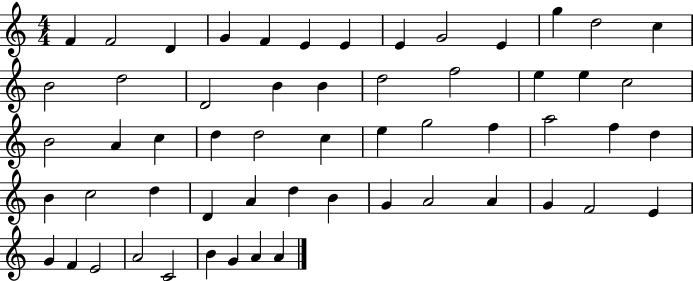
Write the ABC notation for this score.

X:1
T:
M:4/4
L:1/8
K:C
F2 F4 D2 | G2 F2 E2 E2 | E2 G4 E2 | g2 d4 c2 |
B4 d4 | D4 B2 B2 | d4 f4 | e2 e2 c4 |
B4 A2 c2 | d2 d4 c2 | e2 g4 f2 | a4 f2 d2 |
B2 c4 d2 | D2 A2 d2 B2 | G2 A4 A2 | G2 F4 E2 |
G2 F2 E4 | A4 C4 | B2 G2 A2 A2 |]